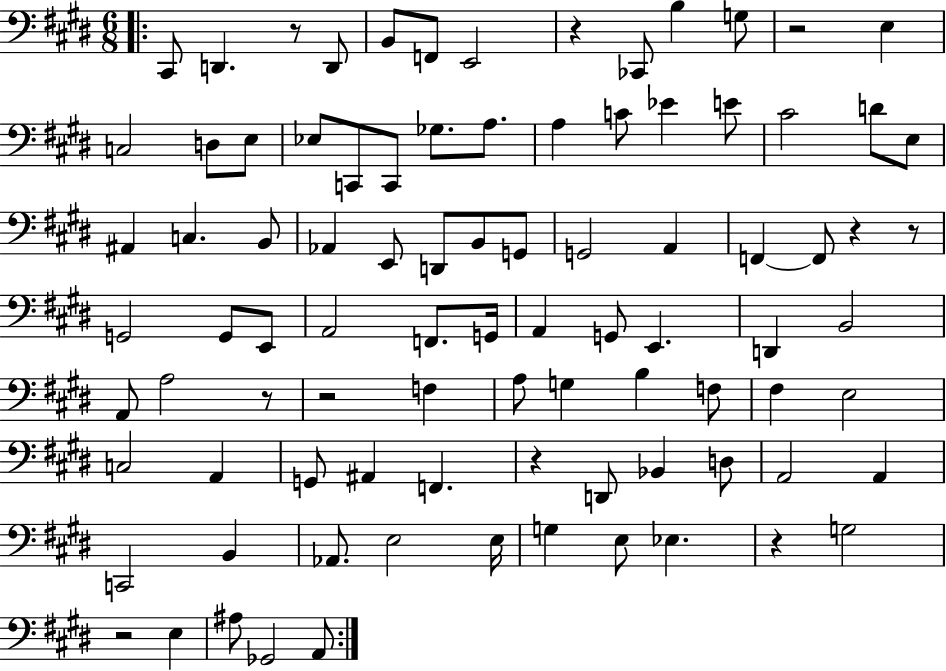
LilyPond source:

{
  \clef bass
  \numericTimeSignature
  \time 6/8
  \key e \major
  \repeat volta 2 { \bar ".|:" cis,8 d,4. r8 d,8 | b,8 f,8 e,2 | r4 ces,8 b4 g8 | r2 e4 | \break c2 d8 e8 | ees8 c,8 c,8 ges8. a8. | a4 c'8 ees'4 e'8 | cis'2 d'8 e8 | \break ais,4 c4. b,8 | aes,4 e,8 d,8 b,8 g,8 | g,2 a,4 | f,4~ f,8 r4 r8 | \break g,2 g,8 e,8 | a,2 f,8. g,16 | a,4 g,8 e,4. | d,4 b,2 | \break a,8 a2 r8 | r2 f4 | a8 g4 b4 f8 | fis4 e2 | \break c2 a,4 | g,8 ais,4 f,4. | r4 d,8 bes,4 d8 | a,2 a,4 | \break c,2 b,4 | aes,8. e2 e16 | g4 e8 ees4. | r4 g2 | \break r2 e4 | ais8 ges,2 a,8 | }
}